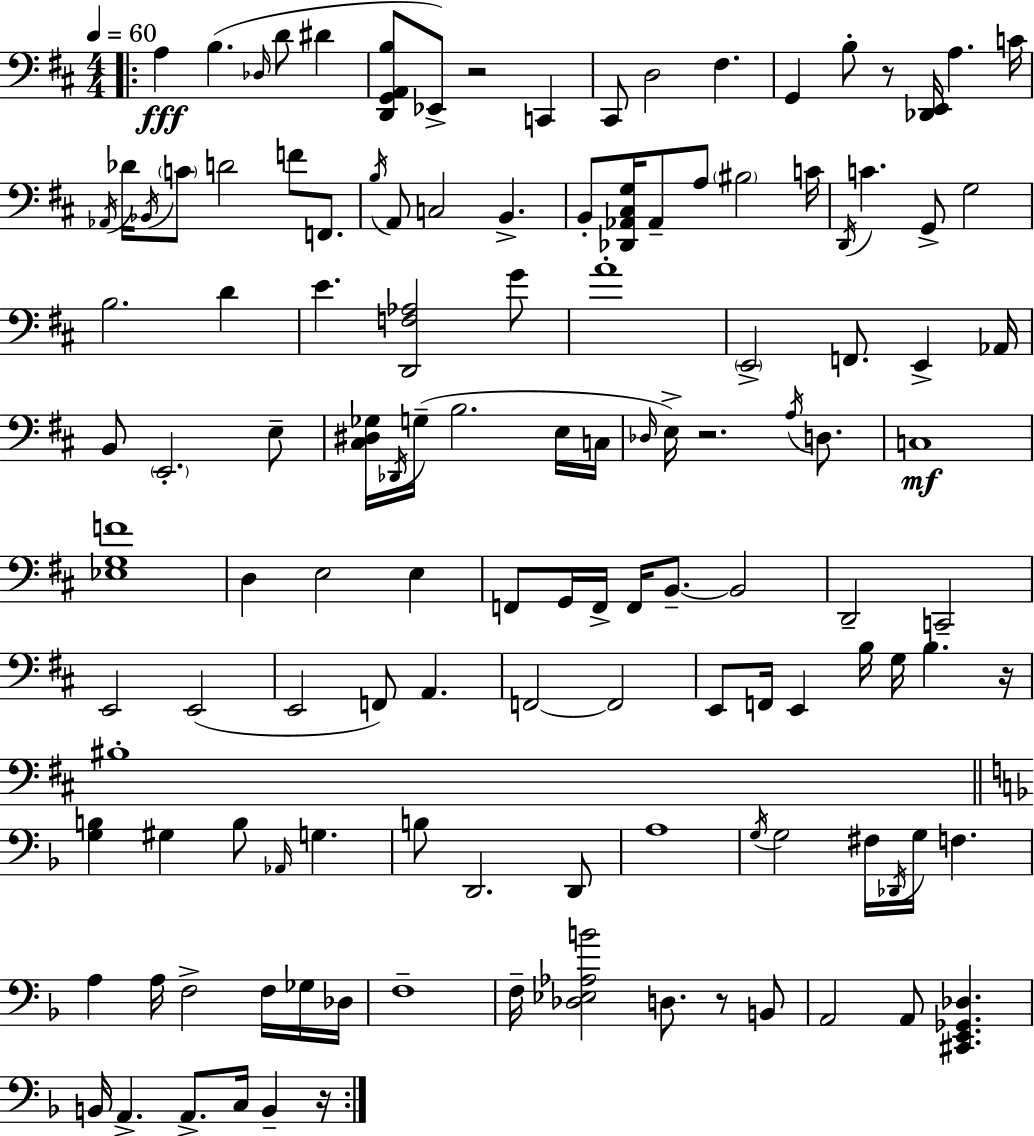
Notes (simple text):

A3/q B3/q. {Db3/s} D4/e D#4/q [D2,G2,A2,B3]/e Eb2/e R/h C2/q C#2/e D3/h F#3/q. G2/q B3/e R/e [Db2,E2]/s A3/q. C4/s {Ab2/s} Db4/s {Bb2/s} C4/e D4/h F4/e F2/e. {B3/s} A2/e C3/h B2/q. B2/e [Db2,Ab2,C#3,G3]/s Ab2/e A3/e B#3/h C4/s {D2/s} C4/q. G2/e G3/h B3/h. D4/q E4/q. [D2,F3,Ab3]/h G4/e A4/w E2/h F2/e. E2/q Ab2/s B2/e E2/h. E3/e [C#3,D#3,Gb3]/s {Db2/s} G3/s B3/h. E3/s C3/s {Db3/s} E3/s R/h. {A3/s} D3/e. C3/w [Eb3,G3,F4]/w D3/q E3/h E3/q F2/e G2/s F2/s F2/s B2/e. B2/h D2/h C2/h E2/h E2/h E2/h F2/e A2/q. F2/h F2/h E2/e F2/s E2/q B3/s G3/s B3/q. R/s B#3/w [G3,B3]/q G#3/q B3/e {Ab2/s} G3/q. B3/e D2/h. D2/e A3/w {G3/s} G3/h F#3/s {Db2/s} G3/s F3/q. A3/q A3/s F3/h F3/s Gb3/s Db3/s F3/w F3/s [Db3,Eb3,Ab3,B4]/h D3/e. R/e B2/e A2/h A2/e [C#2,E2,Gb2,Db3]/q. B2/s A2/q. A2/e. C3/s B2/q R/s